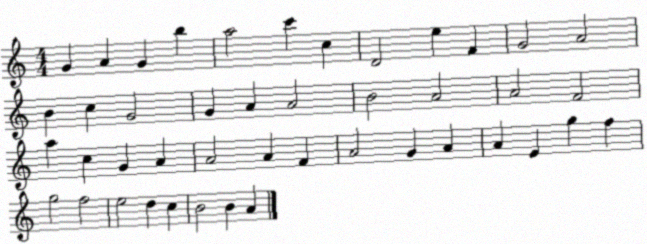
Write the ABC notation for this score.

X:1
T:
M:4/4
L:1/8
K:C
G2 A2 G2 b2 | a4 c'2 c2 | D4 e2 F2 | G4 A4 |
B2 c2 G4 | G2 A2 A4 | B4 A4 | A4 F4 |
a2 c2 G2 A2 | A4 A2 F2 | A4 G2 A2 | A2 E2 g2 f2 |
g4 f4 | e4 d2 c2 | B4 B2 A2 |]